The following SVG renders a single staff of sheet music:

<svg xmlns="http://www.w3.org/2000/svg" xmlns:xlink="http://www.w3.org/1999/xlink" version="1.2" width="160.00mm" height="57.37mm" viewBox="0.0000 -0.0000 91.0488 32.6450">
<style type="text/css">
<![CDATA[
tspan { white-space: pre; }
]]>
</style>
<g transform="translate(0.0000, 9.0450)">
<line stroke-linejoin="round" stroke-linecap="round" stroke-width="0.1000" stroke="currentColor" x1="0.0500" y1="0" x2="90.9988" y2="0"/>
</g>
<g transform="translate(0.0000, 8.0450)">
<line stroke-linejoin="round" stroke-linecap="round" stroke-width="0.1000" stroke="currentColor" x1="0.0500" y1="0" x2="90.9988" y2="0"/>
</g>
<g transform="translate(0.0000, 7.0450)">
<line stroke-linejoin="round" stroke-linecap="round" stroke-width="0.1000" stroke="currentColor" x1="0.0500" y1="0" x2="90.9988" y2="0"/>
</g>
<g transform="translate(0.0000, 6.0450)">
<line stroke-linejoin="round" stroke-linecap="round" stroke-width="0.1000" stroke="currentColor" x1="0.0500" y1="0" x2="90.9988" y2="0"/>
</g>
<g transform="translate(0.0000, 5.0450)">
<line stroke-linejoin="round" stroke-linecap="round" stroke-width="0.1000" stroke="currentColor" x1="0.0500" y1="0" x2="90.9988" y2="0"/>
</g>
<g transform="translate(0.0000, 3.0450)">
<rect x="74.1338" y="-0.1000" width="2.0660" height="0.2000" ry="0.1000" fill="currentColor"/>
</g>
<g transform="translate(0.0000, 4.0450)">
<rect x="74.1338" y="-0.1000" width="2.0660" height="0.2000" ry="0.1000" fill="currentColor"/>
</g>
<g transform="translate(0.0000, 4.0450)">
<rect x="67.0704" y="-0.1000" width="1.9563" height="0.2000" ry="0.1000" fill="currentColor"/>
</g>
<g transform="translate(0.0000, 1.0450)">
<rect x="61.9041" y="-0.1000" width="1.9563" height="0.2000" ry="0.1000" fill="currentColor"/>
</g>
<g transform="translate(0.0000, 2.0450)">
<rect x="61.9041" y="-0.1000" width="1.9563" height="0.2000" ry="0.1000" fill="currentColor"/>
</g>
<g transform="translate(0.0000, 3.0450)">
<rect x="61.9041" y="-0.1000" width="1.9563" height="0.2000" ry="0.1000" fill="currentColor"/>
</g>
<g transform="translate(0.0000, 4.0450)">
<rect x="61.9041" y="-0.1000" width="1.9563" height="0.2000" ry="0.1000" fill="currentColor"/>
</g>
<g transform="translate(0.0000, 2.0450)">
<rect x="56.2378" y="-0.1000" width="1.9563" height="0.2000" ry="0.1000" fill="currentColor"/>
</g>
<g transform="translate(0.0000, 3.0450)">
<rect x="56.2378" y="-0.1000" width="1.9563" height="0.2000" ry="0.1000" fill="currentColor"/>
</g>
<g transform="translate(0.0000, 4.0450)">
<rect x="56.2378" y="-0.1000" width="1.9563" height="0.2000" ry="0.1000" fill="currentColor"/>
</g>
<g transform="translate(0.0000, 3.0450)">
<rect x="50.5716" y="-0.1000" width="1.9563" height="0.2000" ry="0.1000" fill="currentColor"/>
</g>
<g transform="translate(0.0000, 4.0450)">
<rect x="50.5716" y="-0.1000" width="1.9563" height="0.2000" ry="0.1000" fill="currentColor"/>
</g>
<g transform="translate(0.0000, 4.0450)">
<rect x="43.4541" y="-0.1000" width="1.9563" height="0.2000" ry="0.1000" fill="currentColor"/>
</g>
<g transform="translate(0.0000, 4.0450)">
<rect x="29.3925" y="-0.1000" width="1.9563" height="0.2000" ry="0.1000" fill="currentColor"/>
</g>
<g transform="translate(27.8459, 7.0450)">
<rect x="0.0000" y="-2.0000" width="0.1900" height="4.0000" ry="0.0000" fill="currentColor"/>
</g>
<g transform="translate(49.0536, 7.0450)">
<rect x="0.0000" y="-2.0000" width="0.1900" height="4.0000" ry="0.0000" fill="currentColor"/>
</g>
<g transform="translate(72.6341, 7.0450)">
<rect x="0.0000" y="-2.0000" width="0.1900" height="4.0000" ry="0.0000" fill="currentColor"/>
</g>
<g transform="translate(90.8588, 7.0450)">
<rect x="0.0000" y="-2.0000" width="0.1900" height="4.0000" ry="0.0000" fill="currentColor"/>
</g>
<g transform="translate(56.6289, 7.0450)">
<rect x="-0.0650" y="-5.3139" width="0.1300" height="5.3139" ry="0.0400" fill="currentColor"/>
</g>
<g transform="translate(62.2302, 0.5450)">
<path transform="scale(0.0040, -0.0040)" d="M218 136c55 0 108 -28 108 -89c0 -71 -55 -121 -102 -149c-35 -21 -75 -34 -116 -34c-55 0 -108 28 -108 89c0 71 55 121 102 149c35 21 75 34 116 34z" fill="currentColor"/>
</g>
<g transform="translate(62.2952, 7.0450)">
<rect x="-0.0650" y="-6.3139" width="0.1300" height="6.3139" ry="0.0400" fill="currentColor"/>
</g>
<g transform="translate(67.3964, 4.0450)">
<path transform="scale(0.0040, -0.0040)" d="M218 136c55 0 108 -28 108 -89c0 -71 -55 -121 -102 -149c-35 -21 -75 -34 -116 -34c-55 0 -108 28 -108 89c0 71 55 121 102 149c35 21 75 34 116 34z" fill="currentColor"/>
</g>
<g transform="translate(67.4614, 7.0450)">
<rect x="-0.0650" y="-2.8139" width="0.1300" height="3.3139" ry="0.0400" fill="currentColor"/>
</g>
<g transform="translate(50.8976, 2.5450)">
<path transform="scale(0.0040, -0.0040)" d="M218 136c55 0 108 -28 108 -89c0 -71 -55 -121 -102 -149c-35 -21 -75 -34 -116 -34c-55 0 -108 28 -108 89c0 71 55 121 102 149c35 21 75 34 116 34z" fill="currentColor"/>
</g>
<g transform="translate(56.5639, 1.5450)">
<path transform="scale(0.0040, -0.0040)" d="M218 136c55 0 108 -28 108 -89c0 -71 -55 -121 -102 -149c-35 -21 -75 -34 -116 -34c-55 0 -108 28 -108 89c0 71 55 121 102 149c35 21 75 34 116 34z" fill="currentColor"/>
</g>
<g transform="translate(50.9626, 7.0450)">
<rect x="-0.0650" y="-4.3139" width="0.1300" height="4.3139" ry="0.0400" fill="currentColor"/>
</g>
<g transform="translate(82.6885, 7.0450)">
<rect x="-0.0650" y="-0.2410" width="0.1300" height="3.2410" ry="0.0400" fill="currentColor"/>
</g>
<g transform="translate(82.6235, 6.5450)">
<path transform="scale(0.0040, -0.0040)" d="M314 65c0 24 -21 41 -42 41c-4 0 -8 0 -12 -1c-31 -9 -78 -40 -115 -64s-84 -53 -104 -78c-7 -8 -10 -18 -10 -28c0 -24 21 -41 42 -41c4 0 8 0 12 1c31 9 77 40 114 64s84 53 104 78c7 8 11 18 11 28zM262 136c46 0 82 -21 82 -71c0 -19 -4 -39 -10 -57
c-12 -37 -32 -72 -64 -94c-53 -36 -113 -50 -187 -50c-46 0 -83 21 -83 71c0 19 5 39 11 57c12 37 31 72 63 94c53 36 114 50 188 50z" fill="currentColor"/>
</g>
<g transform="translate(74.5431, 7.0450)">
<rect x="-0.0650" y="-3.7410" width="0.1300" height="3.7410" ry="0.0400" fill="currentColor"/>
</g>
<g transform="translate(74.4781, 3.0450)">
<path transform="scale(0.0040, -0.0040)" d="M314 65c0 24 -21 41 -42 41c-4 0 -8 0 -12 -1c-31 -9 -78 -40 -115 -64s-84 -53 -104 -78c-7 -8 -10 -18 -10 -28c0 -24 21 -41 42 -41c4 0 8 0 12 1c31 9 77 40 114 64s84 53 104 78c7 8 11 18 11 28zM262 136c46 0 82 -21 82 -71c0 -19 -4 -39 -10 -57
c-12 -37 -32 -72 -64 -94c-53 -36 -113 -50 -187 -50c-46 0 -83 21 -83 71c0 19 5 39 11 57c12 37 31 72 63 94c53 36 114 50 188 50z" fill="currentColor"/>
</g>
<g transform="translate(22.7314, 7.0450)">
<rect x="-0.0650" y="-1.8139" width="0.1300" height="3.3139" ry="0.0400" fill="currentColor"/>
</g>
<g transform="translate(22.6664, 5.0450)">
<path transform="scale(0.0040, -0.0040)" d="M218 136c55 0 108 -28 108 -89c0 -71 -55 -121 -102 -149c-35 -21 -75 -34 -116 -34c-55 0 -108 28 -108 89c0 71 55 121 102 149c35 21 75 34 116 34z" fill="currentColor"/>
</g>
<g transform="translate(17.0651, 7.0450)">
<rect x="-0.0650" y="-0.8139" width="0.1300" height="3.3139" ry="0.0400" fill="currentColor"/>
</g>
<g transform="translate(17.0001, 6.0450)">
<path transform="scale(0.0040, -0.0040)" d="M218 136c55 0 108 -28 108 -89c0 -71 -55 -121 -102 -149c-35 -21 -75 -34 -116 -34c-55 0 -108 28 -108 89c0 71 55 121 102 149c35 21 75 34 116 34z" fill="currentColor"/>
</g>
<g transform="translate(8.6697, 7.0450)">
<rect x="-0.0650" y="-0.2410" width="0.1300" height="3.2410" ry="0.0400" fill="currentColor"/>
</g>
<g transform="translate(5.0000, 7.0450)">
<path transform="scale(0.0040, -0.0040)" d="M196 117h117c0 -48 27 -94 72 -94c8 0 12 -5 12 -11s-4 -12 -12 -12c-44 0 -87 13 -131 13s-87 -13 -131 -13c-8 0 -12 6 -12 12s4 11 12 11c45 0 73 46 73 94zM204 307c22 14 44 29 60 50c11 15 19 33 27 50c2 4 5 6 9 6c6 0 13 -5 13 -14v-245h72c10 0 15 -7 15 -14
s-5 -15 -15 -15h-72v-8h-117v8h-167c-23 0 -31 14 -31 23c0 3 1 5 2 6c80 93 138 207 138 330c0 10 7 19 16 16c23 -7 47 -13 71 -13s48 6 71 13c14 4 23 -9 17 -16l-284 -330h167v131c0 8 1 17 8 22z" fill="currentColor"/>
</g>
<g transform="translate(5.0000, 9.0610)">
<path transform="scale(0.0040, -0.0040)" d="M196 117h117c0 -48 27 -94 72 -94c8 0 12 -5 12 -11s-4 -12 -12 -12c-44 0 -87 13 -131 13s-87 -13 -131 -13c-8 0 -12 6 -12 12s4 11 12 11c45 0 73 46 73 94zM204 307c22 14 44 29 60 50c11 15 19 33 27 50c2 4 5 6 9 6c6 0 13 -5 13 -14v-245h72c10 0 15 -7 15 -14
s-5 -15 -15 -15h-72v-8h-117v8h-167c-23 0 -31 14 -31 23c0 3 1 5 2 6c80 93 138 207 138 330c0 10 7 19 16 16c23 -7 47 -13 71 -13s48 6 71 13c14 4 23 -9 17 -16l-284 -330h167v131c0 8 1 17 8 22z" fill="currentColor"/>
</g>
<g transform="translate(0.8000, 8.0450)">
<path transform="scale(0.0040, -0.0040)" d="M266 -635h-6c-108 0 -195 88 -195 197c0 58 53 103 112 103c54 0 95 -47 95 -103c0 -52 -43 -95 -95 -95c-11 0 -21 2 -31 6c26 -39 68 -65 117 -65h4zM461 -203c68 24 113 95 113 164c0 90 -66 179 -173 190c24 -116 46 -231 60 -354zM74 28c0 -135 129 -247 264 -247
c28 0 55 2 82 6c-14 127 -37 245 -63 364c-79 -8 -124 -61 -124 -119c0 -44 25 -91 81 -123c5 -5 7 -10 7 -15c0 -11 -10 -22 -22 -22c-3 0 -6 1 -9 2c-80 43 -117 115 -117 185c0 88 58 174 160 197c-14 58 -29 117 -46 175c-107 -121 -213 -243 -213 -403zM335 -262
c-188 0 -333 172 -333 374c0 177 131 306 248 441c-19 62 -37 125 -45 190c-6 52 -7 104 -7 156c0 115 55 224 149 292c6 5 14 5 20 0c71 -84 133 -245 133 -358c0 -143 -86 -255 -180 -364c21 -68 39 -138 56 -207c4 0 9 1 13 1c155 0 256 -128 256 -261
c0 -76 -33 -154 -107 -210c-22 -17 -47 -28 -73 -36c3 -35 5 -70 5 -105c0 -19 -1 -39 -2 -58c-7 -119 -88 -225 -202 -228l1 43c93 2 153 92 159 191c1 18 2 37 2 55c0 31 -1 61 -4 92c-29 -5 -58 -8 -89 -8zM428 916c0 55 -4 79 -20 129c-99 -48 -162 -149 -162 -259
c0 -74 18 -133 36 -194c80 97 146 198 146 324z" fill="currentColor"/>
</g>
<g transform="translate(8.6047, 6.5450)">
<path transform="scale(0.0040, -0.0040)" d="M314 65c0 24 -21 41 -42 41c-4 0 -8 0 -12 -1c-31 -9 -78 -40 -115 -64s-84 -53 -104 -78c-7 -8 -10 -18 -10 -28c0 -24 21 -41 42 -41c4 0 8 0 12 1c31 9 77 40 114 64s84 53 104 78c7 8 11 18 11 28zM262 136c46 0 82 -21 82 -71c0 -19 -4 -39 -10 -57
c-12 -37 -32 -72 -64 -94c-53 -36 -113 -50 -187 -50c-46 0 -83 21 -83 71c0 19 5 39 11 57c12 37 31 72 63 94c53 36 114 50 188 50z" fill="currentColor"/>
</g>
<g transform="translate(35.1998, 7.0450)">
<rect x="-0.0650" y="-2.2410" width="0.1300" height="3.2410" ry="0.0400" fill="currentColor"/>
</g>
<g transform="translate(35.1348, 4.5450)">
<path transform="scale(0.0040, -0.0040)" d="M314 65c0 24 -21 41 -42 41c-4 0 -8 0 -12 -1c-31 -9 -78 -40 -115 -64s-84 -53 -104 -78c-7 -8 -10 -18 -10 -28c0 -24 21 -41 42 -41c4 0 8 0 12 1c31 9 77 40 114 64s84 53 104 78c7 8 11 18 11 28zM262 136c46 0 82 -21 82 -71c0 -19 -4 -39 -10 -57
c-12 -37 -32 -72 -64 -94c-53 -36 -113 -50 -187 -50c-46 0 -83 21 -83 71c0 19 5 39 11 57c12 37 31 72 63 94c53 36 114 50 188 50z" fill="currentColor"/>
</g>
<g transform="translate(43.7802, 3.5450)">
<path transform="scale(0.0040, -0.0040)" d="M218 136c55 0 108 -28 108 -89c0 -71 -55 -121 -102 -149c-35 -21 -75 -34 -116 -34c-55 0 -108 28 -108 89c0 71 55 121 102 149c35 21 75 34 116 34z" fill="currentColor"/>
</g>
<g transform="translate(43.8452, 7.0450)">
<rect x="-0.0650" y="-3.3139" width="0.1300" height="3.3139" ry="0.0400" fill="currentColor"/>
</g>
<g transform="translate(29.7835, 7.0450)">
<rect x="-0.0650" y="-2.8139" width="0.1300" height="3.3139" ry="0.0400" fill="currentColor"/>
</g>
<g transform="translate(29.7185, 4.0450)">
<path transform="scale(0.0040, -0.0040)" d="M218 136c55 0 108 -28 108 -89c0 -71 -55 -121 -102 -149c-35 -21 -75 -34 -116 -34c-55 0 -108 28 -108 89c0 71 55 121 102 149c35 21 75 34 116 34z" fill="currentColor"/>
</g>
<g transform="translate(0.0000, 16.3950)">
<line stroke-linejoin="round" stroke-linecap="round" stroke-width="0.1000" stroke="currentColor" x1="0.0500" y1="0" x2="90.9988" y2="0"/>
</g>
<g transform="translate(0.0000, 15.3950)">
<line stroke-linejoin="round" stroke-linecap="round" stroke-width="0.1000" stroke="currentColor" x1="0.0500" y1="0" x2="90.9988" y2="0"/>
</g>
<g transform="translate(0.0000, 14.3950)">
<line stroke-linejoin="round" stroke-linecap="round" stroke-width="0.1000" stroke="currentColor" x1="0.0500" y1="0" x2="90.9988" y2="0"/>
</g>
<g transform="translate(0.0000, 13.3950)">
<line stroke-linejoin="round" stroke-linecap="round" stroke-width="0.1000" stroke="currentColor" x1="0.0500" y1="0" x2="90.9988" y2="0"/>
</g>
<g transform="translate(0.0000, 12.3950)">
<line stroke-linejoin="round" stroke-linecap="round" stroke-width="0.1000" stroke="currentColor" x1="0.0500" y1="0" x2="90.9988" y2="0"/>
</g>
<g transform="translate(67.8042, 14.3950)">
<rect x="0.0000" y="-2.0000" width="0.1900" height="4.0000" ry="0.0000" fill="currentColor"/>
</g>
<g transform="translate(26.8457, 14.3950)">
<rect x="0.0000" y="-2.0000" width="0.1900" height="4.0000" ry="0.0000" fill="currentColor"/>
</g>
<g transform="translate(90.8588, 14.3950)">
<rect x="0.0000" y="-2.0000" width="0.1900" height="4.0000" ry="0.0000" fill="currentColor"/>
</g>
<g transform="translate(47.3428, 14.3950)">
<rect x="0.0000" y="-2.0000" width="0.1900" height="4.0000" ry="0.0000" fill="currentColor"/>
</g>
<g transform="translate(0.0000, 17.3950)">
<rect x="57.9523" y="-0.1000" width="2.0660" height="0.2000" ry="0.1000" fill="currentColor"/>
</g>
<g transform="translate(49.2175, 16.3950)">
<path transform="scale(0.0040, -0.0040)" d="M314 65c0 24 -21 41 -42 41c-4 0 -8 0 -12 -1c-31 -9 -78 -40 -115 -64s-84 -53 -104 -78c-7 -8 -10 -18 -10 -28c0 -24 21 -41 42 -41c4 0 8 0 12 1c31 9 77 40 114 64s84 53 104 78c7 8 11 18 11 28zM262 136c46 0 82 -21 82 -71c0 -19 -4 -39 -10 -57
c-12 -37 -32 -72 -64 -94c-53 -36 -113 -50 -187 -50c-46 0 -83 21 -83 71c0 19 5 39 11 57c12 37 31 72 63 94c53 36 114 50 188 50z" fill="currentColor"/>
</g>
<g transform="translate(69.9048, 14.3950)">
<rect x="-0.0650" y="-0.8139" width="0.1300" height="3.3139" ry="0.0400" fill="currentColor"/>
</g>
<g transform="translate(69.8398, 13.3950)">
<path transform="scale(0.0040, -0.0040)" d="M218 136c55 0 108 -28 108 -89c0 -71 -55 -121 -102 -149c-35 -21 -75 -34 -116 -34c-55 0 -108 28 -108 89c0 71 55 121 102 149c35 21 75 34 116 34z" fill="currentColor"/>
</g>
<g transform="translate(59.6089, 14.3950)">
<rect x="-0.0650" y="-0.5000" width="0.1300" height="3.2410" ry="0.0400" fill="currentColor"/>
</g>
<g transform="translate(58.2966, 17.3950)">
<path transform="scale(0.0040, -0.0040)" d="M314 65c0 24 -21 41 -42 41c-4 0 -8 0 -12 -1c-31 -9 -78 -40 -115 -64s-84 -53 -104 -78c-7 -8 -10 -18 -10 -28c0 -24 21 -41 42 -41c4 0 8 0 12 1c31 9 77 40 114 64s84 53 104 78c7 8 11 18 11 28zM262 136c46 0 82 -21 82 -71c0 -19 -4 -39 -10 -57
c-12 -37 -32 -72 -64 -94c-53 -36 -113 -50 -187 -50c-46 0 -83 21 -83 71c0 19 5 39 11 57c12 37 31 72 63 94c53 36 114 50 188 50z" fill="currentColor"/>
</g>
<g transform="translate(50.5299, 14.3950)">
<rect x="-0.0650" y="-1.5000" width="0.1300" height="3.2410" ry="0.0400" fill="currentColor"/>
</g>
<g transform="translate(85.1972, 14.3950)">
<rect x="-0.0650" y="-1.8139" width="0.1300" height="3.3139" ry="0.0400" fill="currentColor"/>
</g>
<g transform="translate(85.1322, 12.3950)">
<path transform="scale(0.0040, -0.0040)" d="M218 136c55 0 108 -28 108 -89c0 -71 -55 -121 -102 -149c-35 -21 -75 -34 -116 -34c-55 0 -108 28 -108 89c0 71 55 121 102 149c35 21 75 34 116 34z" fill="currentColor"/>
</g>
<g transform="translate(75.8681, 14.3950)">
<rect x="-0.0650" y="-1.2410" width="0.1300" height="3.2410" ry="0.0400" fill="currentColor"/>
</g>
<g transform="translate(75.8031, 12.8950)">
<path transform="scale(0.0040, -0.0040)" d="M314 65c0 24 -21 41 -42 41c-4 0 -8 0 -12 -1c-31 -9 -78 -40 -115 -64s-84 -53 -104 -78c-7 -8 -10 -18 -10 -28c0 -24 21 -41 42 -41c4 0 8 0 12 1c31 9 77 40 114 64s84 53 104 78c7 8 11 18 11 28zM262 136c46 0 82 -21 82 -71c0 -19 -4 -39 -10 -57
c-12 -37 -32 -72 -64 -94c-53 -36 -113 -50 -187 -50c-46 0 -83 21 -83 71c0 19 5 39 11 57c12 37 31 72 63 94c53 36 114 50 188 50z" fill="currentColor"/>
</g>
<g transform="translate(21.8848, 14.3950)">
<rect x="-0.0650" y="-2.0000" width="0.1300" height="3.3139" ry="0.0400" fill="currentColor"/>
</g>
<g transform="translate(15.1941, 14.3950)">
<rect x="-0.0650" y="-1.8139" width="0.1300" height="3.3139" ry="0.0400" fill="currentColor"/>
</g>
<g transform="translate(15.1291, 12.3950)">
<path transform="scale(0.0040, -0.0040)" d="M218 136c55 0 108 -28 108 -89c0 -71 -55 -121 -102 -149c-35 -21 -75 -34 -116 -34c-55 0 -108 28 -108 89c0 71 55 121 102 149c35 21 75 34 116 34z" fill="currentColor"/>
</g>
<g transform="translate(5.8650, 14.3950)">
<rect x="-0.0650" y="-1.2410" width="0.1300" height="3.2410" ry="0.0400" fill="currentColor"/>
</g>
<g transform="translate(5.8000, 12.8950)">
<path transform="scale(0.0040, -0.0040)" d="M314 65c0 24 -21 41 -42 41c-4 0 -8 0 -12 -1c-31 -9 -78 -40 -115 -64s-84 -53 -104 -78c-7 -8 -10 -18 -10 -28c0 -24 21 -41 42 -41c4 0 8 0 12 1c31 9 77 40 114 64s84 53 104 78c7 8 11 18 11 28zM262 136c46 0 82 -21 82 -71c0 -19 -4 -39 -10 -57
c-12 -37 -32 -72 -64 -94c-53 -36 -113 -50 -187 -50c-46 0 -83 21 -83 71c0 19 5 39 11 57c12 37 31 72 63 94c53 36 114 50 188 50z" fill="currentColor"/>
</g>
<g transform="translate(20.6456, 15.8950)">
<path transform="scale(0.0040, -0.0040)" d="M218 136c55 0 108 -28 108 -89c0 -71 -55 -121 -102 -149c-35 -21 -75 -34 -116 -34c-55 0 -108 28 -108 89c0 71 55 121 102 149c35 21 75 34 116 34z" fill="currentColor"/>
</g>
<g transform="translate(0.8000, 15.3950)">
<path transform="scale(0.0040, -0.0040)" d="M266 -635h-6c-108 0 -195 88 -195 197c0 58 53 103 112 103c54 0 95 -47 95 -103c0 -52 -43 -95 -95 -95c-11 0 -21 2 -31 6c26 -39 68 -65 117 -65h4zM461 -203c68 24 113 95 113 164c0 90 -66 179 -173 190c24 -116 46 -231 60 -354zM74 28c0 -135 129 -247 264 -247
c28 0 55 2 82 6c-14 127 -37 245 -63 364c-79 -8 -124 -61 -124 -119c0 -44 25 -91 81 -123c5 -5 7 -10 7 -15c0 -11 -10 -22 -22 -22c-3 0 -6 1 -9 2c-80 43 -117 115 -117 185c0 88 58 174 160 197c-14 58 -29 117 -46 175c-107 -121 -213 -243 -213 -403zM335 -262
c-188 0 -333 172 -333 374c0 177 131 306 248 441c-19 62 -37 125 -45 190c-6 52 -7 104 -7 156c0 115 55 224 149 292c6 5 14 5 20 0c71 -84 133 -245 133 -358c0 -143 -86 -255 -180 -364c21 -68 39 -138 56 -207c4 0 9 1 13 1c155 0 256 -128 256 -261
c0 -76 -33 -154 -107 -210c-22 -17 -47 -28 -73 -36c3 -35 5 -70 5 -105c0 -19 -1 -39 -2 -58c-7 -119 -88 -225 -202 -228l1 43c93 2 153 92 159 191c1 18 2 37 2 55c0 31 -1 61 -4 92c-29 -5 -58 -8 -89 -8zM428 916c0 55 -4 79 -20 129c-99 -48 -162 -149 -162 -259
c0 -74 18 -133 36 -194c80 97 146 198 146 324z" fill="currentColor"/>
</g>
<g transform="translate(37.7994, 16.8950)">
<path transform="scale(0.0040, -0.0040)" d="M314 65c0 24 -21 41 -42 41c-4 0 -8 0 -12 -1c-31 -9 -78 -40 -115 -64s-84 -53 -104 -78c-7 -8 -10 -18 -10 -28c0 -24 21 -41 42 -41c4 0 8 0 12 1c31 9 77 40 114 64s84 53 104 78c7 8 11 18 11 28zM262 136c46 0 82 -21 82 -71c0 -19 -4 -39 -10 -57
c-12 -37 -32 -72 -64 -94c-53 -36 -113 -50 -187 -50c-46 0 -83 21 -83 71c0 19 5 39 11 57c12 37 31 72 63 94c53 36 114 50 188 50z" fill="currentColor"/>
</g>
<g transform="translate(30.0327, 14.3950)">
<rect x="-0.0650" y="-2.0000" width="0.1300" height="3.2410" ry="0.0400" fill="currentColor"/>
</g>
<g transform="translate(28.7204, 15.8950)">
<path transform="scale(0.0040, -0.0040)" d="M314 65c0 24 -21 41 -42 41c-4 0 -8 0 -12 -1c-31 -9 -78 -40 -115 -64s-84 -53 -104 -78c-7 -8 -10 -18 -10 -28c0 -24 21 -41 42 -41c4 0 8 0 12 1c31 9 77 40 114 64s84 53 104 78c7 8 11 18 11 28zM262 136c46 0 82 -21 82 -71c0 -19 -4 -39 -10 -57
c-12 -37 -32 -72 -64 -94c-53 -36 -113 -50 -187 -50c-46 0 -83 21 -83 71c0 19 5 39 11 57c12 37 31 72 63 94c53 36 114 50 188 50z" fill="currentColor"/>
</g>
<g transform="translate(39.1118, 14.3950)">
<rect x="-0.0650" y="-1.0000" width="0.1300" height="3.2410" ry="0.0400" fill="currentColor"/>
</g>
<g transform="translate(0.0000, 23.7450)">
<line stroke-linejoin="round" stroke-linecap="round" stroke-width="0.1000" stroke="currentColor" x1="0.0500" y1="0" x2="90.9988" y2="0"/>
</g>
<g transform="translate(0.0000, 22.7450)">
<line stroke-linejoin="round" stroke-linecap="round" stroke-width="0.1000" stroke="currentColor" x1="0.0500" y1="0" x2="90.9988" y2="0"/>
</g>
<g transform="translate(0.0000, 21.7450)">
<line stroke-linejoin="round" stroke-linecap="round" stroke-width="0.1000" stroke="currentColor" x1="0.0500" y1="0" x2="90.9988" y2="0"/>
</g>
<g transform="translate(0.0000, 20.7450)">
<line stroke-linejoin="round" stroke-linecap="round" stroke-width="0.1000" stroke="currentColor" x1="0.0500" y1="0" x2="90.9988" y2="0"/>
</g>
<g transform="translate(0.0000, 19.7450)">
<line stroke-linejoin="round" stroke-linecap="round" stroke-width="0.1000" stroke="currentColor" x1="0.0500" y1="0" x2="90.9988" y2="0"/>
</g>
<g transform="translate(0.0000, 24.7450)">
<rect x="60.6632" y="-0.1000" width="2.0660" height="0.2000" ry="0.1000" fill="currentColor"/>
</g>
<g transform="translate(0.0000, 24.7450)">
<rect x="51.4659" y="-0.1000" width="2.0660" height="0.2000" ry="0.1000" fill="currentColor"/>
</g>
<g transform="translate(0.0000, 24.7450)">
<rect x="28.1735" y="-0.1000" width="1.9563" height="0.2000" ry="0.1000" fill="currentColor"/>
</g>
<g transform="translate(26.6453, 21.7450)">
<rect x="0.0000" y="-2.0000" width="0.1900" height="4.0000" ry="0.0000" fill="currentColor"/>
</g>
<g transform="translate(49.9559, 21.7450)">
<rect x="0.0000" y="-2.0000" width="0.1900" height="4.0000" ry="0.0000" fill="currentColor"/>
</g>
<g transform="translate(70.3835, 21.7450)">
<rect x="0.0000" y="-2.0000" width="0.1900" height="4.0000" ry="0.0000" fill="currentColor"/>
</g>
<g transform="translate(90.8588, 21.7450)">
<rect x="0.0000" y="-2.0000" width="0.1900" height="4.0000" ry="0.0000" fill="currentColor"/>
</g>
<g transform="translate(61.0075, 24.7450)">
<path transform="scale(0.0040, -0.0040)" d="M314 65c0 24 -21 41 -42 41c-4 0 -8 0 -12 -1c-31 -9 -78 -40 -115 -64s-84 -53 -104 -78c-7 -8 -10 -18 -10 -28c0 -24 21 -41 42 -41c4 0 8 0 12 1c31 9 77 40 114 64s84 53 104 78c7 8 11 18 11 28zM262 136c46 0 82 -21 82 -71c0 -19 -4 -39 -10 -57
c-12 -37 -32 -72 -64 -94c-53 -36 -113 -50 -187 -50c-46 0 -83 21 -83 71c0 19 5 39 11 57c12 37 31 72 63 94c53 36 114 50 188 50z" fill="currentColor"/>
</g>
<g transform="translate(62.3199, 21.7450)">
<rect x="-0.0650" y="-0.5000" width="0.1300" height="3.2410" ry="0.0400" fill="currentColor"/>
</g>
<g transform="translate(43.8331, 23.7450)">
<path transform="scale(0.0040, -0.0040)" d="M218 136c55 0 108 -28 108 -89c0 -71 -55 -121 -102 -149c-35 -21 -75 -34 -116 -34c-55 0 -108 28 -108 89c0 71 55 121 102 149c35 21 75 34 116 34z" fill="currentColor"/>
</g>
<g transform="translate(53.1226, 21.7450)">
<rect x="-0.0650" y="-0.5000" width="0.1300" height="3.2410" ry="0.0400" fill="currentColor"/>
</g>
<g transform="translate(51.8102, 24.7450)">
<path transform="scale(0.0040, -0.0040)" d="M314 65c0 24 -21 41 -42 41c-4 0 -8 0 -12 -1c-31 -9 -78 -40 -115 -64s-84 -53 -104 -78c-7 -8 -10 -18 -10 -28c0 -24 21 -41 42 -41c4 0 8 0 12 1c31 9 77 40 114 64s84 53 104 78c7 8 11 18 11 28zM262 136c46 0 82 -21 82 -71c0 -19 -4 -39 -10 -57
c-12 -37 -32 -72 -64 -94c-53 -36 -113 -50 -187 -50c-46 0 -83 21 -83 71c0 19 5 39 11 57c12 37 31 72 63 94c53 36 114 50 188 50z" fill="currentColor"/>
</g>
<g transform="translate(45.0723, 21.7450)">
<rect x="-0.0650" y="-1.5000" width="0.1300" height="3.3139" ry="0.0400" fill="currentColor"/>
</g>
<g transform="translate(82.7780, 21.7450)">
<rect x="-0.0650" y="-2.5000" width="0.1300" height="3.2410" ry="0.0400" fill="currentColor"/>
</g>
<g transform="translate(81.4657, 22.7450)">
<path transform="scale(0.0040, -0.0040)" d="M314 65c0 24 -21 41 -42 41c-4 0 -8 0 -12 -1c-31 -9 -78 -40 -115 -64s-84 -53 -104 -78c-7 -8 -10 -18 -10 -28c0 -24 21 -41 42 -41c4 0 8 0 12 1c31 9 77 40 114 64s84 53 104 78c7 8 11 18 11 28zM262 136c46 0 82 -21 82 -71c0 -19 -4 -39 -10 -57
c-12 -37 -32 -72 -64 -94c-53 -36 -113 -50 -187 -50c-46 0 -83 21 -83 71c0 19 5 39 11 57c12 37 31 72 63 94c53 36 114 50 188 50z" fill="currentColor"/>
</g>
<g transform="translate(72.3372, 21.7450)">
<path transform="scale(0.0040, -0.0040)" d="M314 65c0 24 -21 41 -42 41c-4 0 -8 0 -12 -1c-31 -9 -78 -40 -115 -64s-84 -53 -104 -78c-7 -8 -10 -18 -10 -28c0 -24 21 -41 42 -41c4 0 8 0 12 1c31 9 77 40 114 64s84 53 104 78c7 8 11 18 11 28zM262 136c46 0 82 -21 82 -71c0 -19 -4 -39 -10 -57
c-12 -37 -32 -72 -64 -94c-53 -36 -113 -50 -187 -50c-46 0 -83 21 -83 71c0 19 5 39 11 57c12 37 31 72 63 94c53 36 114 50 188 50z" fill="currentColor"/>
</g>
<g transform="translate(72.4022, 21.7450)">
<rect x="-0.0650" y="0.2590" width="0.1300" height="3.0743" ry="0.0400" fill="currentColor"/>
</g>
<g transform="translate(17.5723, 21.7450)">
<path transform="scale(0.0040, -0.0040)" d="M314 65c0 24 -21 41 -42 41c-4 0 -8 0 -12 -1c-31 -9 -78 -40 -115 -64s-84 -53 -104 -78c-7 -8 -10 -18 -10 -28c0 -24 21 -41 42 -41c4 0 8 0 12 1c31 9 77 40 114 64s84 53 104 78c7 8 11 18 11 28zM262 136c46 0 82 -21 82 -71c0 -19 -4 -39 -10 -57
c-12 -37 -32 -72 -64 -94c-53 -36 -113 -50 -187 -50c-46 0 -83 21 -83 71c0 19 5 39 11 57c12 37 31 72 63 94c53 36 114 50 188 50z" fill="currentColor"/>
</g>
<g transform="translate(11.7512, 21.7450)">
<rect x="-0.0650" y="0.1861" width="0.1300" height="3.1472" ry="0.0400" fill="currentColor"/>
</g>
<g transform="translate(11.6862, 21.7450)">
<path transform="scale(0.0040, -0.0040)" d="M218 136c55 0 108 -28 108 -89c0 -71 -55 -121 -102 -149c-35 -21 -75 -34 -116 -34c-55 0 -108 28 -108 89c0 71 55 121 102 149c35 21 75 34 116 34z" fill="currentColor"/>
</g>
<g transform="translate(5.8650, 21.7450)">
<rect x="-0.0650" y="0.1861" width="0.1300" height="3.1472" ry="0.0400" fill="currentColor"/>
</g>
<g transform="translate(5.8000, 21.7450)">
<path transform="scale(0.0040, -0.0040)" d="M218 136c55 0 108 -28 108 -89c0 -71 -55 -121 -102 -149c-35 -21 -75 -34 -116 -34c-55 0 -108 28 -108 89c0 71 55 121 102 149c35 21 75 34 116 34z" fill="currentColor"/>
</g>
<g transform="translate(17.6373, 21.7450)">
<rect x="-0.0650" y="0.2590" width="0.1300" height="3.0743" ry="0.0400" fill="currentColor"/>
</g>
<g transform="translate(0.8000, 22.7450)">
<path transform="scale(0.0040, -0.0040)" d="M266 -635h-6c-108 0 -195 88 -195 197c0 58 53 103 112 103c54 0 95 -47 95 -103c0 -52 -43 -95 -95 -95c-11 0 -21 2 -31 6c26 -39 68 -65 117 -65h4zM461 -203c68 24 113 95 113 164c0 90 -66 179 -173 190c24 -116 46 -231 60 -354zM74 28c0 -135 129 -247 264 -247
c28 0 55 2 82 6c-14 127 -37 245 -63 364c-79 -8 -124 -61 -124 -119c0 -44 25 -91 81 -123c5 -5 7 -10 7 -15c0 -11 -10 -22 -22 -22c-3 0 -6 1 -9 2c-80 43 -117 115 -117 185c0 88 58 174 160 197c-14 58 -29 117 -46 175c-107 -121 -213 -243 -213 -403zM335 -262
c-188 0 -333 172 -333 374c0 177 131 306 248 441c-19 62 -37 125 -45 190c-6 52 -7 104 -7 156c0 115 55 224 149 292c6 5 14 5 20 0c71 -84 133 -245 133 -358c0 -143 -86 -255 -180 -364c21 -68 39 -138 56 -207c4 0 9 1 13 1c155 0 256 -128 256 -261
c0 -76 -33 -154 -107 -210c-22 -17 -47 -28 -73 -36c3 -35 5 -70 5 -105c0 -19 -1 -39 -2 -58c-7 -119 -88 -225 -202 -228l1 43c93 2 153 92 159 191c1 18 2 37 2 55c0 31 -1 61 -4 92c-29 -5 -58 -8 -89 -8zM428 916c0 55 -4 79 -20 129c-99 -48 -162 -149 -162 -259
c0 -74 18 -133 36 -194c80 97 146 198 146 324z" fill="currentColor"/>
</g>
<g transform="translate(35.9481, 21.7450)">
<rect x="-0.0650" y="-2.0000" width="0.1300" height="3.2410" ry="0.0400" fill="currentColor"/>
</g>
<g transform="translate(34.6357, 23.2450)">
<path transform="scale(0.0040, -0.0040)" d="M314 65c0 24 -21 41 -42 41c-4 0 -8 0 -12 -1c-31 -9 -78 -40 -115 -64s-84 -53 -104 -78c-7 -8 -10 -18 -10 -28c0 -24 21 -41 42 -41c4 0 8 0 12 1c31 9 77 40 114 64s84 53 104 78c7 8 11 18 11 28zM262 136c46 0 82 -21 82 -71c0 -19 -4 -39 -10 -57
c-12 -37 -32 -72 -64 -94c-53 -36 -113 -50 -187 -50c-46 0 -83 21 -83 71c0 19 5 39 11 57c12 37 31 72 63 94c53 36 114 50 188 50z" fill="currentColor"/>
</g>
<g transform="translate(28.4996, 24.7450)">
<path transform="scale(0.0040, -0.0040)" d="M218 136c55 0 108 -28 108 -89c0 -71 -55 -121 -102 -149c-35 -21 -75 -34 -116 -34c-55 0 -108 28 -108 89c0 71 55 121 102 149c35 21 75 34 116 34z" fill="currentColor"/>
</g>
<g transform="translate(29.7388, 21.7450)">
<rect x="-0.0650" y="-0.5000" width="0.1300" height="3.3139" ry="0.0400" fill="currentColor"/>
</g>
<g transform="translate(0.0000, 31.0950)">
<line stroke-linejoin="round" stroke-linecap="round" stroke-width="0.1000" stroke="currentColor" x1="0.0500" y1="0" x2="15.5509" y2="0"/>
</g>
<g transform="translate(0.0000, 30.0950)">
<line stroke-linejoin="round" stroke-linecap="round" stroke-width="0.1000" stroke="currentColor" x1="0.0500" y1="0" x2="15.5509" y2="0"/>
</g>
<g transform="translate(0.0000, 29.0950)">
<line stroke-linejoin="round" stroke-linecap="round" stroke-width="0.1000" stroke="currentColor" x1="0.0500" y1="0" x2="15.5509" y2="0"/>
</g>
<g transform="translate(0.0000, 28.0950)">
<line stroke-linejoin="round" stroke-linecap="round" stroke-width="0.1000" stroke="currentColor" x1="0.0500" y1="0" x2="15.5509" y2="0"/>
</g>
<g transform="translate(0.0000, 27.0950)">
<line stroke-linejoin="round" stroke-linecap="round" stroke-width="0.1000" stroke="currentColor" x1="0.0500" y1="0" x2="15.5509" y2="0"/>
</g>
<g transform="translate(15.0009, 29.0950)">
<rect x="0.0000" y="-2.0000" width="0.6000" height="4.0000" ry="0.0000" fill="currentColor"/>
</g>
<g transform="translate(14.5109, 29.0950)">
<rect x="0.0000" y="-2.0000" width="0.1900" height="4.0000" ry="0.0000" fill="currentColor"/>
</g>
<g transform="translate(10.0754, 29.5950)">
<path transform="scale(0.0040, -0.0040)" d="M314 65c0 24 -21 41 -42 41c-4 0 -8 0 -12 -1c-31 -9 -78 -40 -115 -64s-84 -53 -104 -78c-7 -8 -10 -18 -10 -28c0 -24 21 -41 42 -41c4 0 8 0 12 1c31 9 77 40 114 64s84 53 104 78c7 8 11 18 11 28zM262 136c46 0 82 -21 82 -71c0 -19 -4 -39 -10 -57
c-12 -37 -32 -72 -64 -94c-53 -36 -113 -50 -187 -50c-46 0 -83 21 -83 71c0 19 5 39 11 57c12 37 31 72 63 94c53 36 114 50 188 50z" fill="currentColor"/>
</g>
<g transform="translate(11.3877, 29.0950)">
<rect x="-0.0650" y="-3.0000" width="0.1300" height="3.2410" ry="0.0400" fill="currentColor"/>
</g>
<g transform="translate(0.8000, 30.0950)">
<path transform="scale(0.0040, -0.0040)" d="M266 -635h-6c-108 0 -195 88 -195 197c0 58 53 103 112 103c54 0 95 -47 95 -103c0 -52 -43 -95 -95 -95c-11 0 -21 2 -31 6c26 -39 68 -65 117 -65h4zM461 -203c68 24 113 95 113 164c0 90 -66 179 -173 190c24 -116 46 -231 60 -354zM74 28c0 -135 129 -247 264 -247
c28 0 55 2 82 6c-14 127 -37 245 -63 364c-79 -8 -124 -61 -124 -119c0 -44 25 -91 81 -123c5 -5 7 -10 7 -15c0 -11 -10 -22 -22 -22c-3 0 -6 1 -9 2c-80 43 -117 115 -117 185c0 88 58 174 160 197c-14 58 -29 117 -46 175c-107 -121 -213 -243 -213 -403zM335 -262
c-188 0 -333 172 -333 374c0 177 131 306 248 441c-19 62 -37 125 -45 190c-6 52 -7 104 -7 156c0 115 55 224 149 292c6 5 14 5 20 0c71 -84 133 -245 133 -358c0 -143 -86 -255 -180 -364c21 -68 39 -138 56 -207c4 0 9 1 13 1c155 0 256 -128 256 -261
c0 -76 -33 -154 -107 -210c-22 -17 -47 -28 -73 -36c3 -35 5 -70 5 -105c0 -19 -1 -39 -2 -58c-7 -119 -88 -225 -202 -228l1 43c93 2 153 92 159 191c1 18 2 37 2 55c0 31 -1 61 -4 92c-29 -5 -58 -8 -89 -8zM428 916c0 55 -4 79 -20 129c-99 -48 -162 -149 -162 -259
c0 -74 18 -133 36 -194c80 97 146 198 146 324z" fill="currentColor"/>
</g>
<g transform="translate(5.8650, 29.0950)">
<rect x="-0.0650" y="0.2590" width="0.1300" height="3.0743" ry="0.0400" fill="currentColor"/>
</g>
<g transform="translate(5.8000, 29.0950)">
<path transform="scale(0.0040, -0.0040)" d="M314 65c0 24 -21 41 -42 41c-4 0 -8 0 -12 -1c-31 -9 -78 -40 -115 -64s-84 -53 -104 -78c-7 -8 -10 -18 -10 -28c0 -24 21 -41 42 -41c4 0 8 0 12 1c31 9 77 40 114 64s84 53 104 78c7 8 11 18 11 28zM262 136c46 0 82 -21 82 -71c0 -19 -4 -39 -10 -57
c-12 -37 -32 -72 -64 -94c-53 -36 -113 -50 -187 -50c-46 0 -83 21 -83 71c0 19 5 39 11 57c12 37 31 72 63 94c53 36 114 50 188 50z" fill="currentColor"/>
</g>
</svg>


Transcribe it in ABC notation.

X:1
T:
M:4/4
L:1/8
K:C
c4 d2 f2 | a2 g4 b2 | d'2 f'2 a'2 a2 | c'4 c4 |
e4 f2 F2 | F4 D4 | E4 C4 | d2 e4 f2 |
B2 B2 B4 | C2 F4 E2 | C4 C4 | B4 G4 |
B4 A4 |]